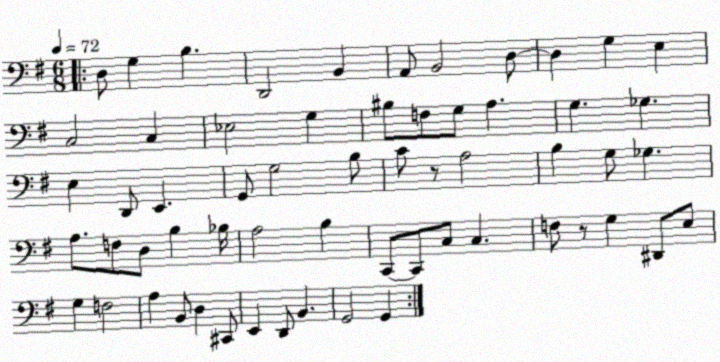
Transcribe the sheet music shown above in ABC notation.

X:1
T:
M:6/8
L:1/8
Q:1/4=72
K:G clef=bass
|: D, G,2 B,3 | D,,4 B,,2 | A,, B,,4 D,- | D,2 G,2 E,2 |
C,4 C,2 | _E,4 G,2 | ^B, =F, G, A,3 | G,3 _G,3 |
E,2 D,, E,,3 | G,, G,4 B, | C z A,4 | B,2 G, _G,3 |
A,3/2 =F, D, B,2 _B,/2 | A,4 B,2 | C,,- C,, C, C,3 | =F, z G,2 ^D,, E, |
G,2 =F,4 | A,2 B,, D,2 ^C,, | E,,2 D,, B,,3 | G,,4 G,,2 :|